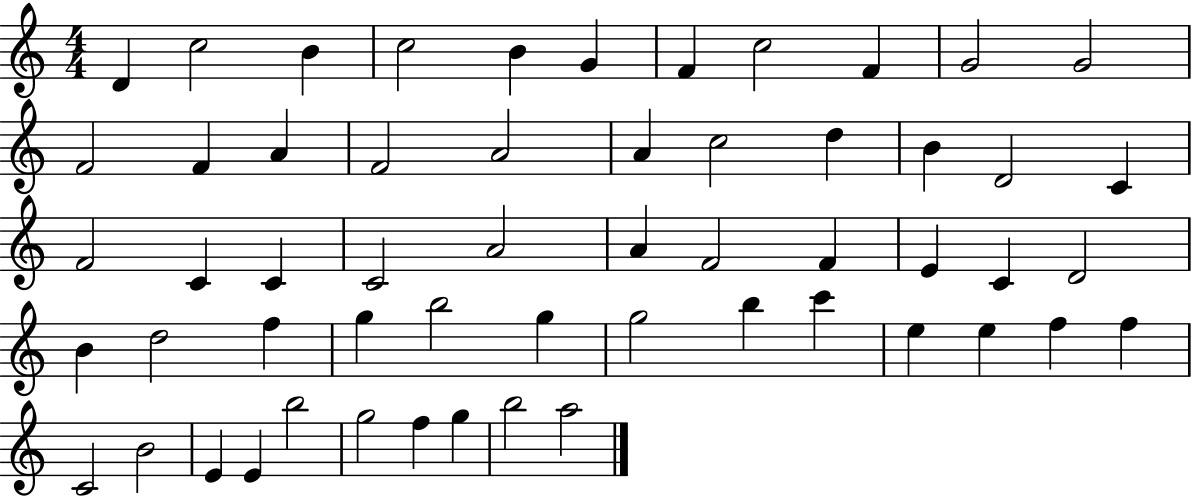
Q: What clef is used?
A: treble